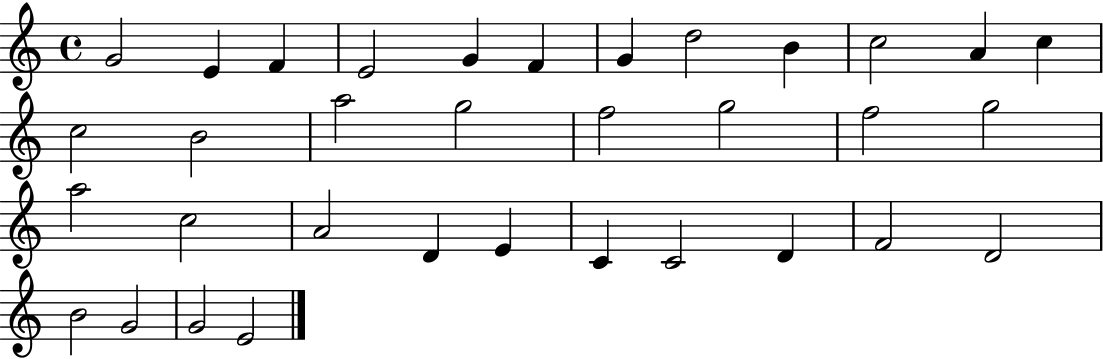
{
  \clef treble
  \time 4/4
  \defaultTimeSignature
  \key c \major
  g'2 e'4 f'4 | e'2 g'4 f'4 | g'4 d''2 b'4 | c''2 a'4 c''4 | \break c''2 b'2 | a''2 g''2 | f''2 g''2 | f''2 g''2 | \break a''2 c''2 | a'2 d'4 e'4 | c'4 c'2 d'4 | f'2 d'2 | \break b'2 g'2 | g'2 e'2 | \bar "|."
}